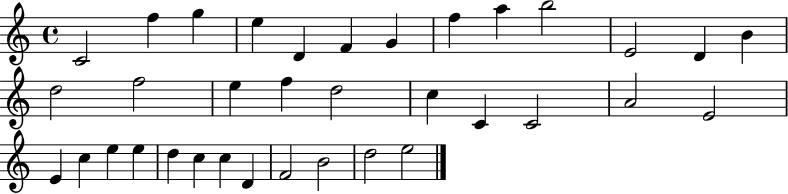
C4/h F5/q G5/q E5/q D4/q F4/q G4/q F5/q A5/q B5/h E4/h D4/q B4/q D5/h F5/h E5/q F5/q D5/h C5/q C4/q C4/h A4/h E4/h E4/q C5/q E5/q E5/q D5/q C5/q C5/q D4/q F4/h B4/h D5/h E5/h